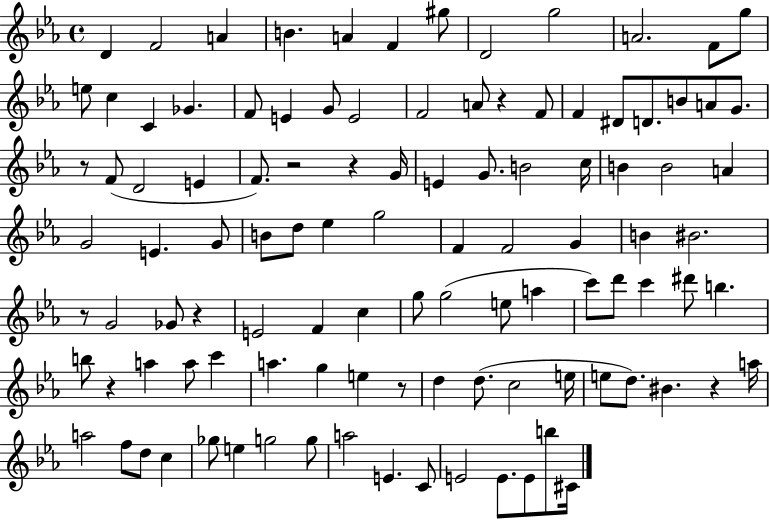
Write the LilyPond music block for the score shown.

{
  \clef treble
  \time 4/4
  \defaultTimeSignature
  \key ees \major
  d'4 f'2 a'4 | b'4. a'4 f'4 gis''8 | d'2 g''2 | a'2. f'8 g''8 | \break e''8 c''4 c'4 ges'4. | f'8 e'4 g'8 e'2 | f'2 a'8 r4 f'8 | f'4 dis'8 d'8. b'8 a'8 g'8. | \break r8 f'8( d'2 e'4 | f'8.) r2 r4 g'16 | e'4 g'8. b'2 c''16 | b'4 b'2 a'4 | \break g'2 e'4. g'8 | b'8 d''8 ees''4 g''2 | f'4 f'2 g'4 | b'4 bis'2. | \break r8 g'2 ges'8 r4 | e'2 f'4 c''4 | g''8 g''2( e''8 a''4 | c'''8) d'''8 c'''4 dis'''8 b''4. | \break b''8 r4 a''4 a''8 c'''4 | a''4. g''4 e''4 r8 | d''4 d''8.( c''2 e''16 | e''8 d''8.) bis'4. r4 a''16 | \break a''2 f''8 d''8 c''4 | ges''8 e''4 g''2 g''8 | a''2 e'4. c'8 | e'2 e'8. e'8 b''8 cis'16 | \break \bar "|."
}